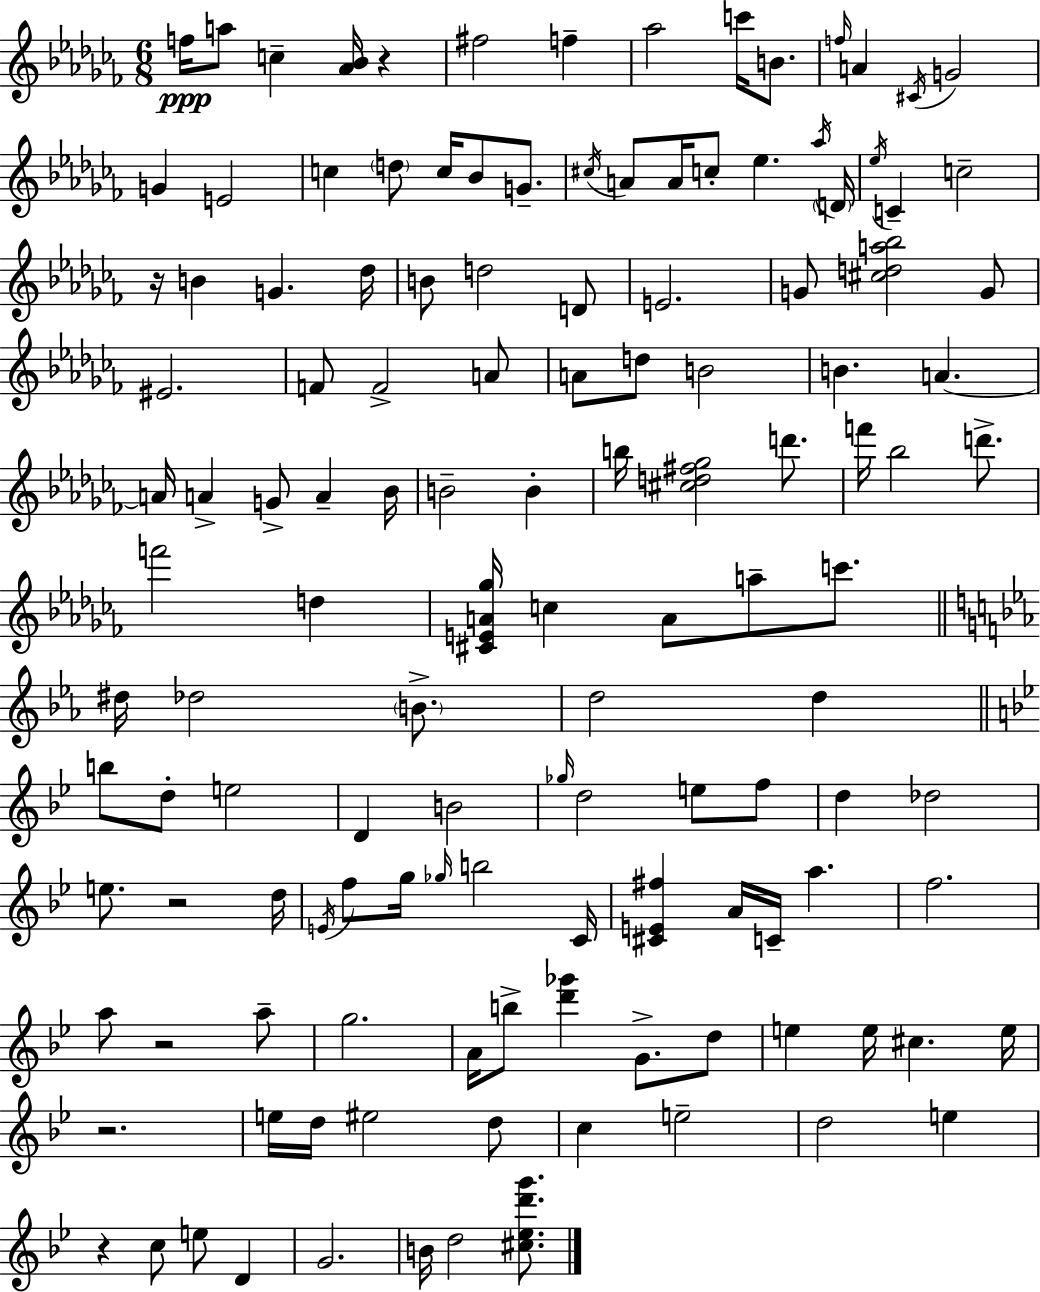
X:1
T:
M:6/8
L:1/8
K:Abm
!ppp!=f/2 =a !tenuto!=c2 [_AB]/2 z2 | ^f4 !tenuto!=f2 | a4 =c'/2 =B3/2 | {=f/2} =A2 {/^C/2} =G4 |
=G2 =E4 | =c2 =d =c/2 B !tenuto!=G3/2 | {/^c/2} =A =A/2 .=c e3 {/_a/2} =D/2 | {/e/2} !tenuto!=C2 !tenuto!=c4 |
z/2 =B2 =G3 d/2 | =B =d4 =D | =E6 | =G [^c=d=ab]4 =G |
^E6 | =F !accent!=F4 =A | =A =d =B4 | =B3 =A3- |
=A/2 !accent!=A2 !accent!=G !tenuto!=A2 B/2 | !tenuto!=B4 .=B2 | =b/2 [^c=d^fg]4 =d'3/2 | =f'/2 b4 !accent!=d'3/2 |
=f'4 =d2 | [^C=E=Ag]/2 =c2 =A !tenuto!=a =c'3/2 ||
K:Eb
^d/2 _d4 !accent!=B3/2 | d4 d2 ||
K:Gm
=b .d =e4 | D2 =B4 | {_g/2} d4 =e f | d2 _d4 |
=e3/2 z4 d/2 | {/=E/2} f g/2 {_g/2} =b4 C/2 | [^C=E^f]2 A/2 !tenuto!=C/2 a3 | f6 |
a z4 !tenuto!a | g6 | A/2 !accent!=b [d'_g']2 !accent!=G3/2 d | =e2 =e/2 ^c3 =e/2 |
z6 | =e/2 d/2 ^e4 d | c2 !tenuto!=e4 | d4 =e2 |
z2 c =e D2 | G6 | =B/2 d4 [^ced'g']3/2 |]